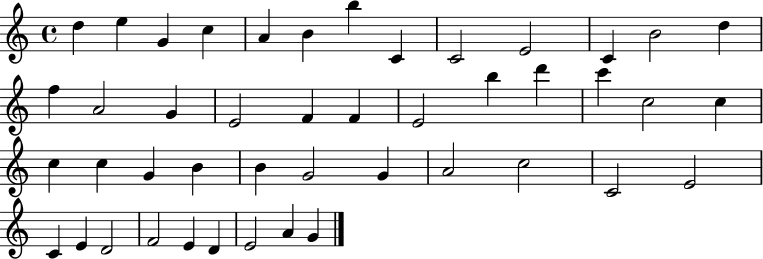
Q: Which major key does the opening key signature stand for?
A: C major